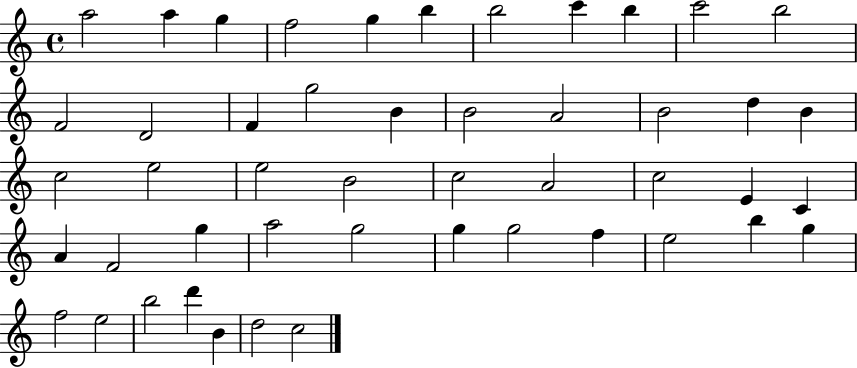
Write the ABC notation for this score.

X:1
T:
M:C
L:1/8
K:C
a4 a2 g2 | f4 g2 b2 | b4 c'2 b2 | c'4 b4 |
F4 D4 | F2 g4 B2 | B4 A4 | B4 d2 B2 |
c4 e4 | e4 B4 | c4 A4 | c4 E2 C2 |
A2 F4 g2 | a4 g4 | g2 g4 f2 | e4 b2 g2 |
f4 e4 | b4 d'2 B2 | d4 c4 |]